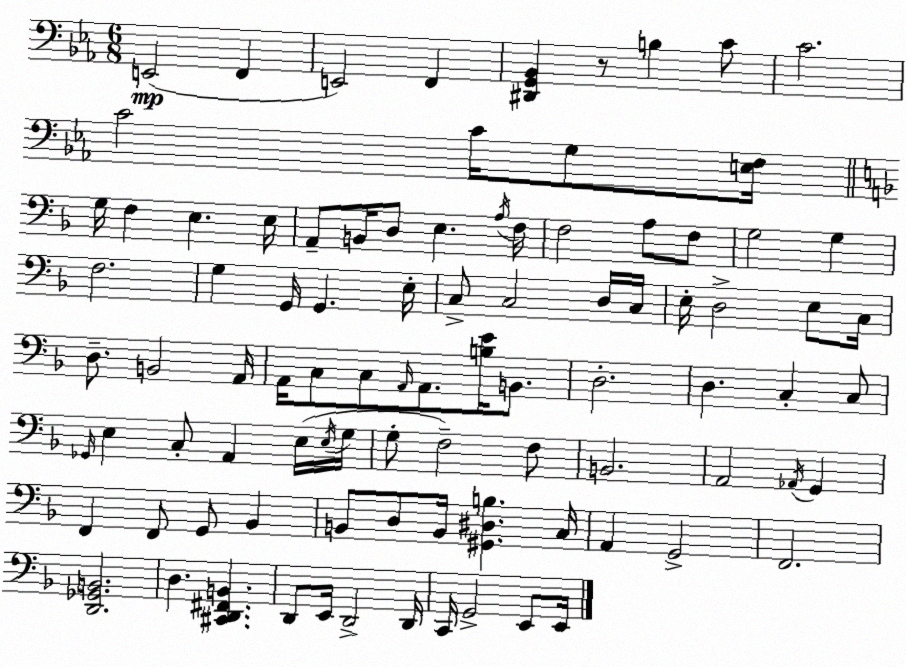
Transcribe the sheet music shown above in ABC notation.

X:1
T:
M:6/8
L:1/8
K:Eb clef=bass
(!mp!=E,,4 F,,2 | =E,,4) F,,2 | [^D,,G,,B,,]2 z =B,2 C | C6 |
C4 C/2 G, [=E,F,]/2 ||
K:F clef=bass
G,/2 F,2 E,3 E,/2 | !tenuto!A,, =B,,/2 D, E,3 {/A,/2} F,/2 | F,4 A, F, | G,4 G,2 |
F,6 | G,2 G,,/2 G,,3 .E,/2 | !accent!C, C,4 D,/2 C,/2 | .E,/2 !accent!D,4 E, C,/2 |
!tenuto!D,3/2 =B,,4 A,,/2 | A,,/2 C, C, {A,,/2} A,,3/2 [=B,E]/2 =B,,3/2 | .D,6 | D,3 .C,2 C, |
{_G,,/2} E,2 .C, A,,2 (E,/2 {/E,/2} =G,/2 | .G, !tenuto!F,4) F, | =B,,6 | A,,4 {/_A,,/2} G,,2 |
F,,2 F,, G,, B,,2 | =B,, D, =B,,/2 [^G,,^D,=B,]3 C,/2 | A,,2 !accent!G,,4 | F,,6 |
[D,,_G,,=B,,]6 | D,3 [^C,,D,,^F,,=B,,]3 | D,, E,,/2 !accent!D,,4 D,,/2 | C,,/2 !accent!G,,4 E,, E,,/2 |]